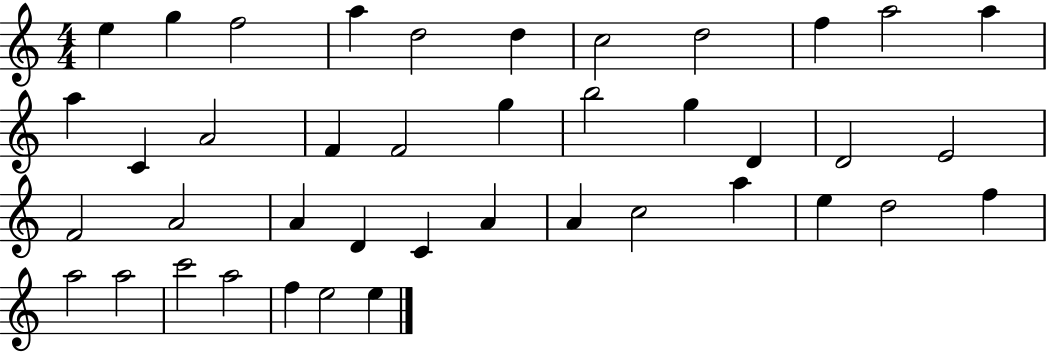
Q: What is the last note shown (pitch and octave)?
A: E5